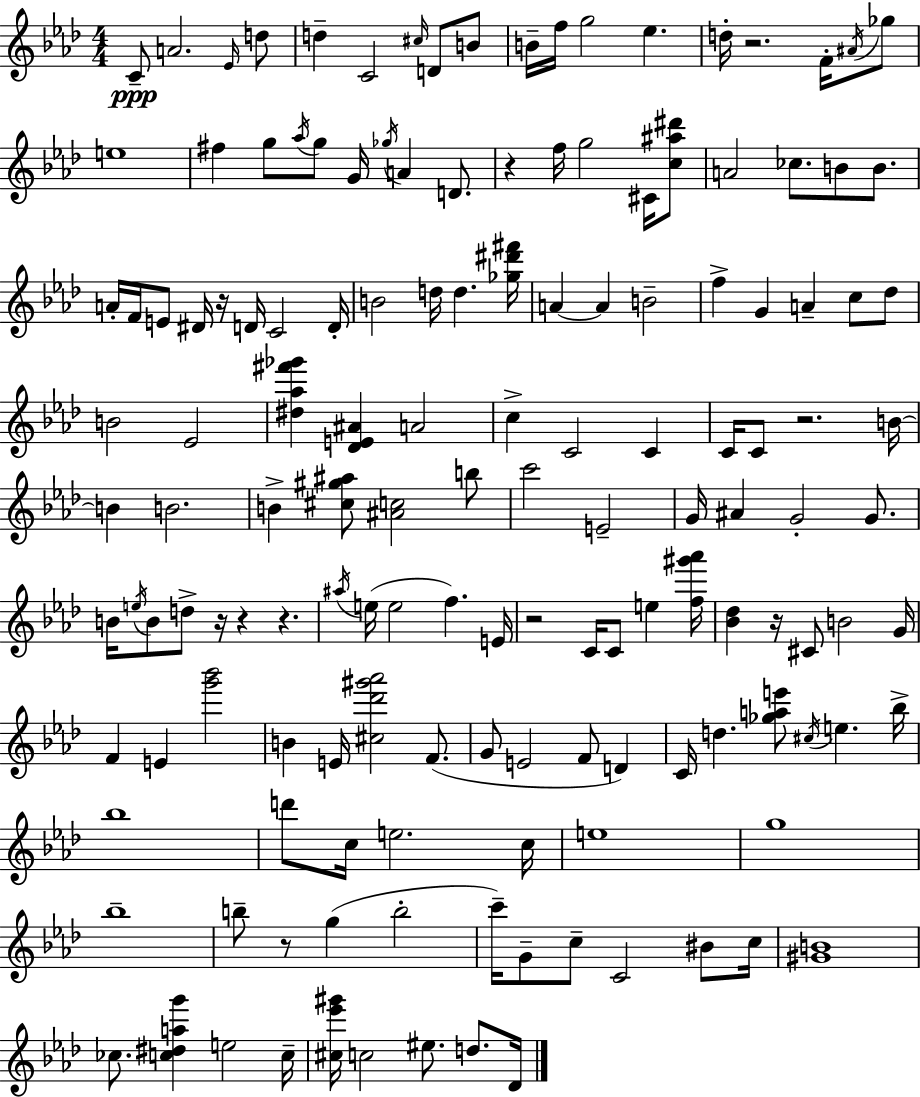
C4/e A4/h. {Eb4/s} D5/e D5/q C4/h {C#5/s} D4/e B4/e B4/s F5/s G5/h Eb5/q. D5/s R/h. F4/s {A#4/s} Gb5/e E5/w F#5/q G5/e {Ab5/s} G5/e G4/s {Gb5/s} A4/q D4/e. R/q F5/s G5/h C#4/s [C5,A#5,D#6]/e A4/h Cb5/e. B4/e B4/e. A4/s F4/s E4/e D#4/s R/s D4/s C4/h D4/s B4/h D5/s D5/q. [Gb5,D#6,F#6]/s A4/q A4/q B4/h F5/q G4/q A4/q C5/e Db5/e B4/h Eb4/h [D#5,Ab5,F#6,Gb6]/q [Db4,E4,A#4]/q A4/h C5/q C4/h C4/q C4/s C4/e R/h. B4/s B4/q B4/h. B4/q [C#5,G#5,A#5]/e [A#4,C5]/h B5/e C6/h E4/h G4/s A#4/q G4/h G4/e. B4/s {E5/s} B4/e D5/e R/s R/q R/q. {A#5/s} E5/s E5/h F5/q. E4/s R/h C4/s C4/e E5/q [F5,G#6,Ab6]/s [Bb4,Db5]/q R/s C#4/e B4/h G4/s F4/q E4/q [G6,Bb6]/h B4/q E4/s [C#5,Db6,G#6,Ab6]/h F4/e. G4/e E4/h F4/e D4/q C4/s D5/q. [Gb5,A5,E6]/e {C#5/s} E5/q. Bb5/s Bb5/w D6/e C5/s E5/h. C5/s E5/w G5/w Bb5/w B5/e R/e G5/q B5/h C6/s G4/e C5/e C4/h B#4/e C5/s [G#4,B4]/w Cb5/e. [C5,D#5,A5,G6]/q E5/h C5/s [C#5,Eb6,G#6]/s C5/h E#5/e. D5/e. Db4/s